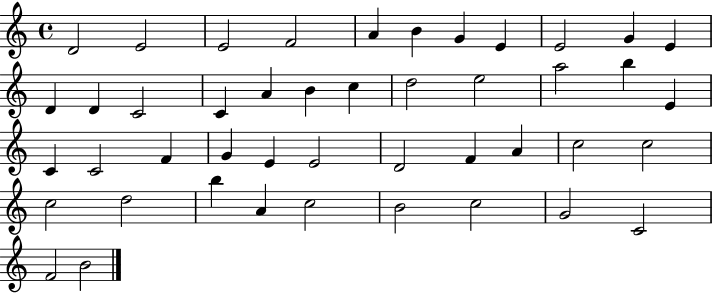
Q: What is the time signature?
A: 4/4